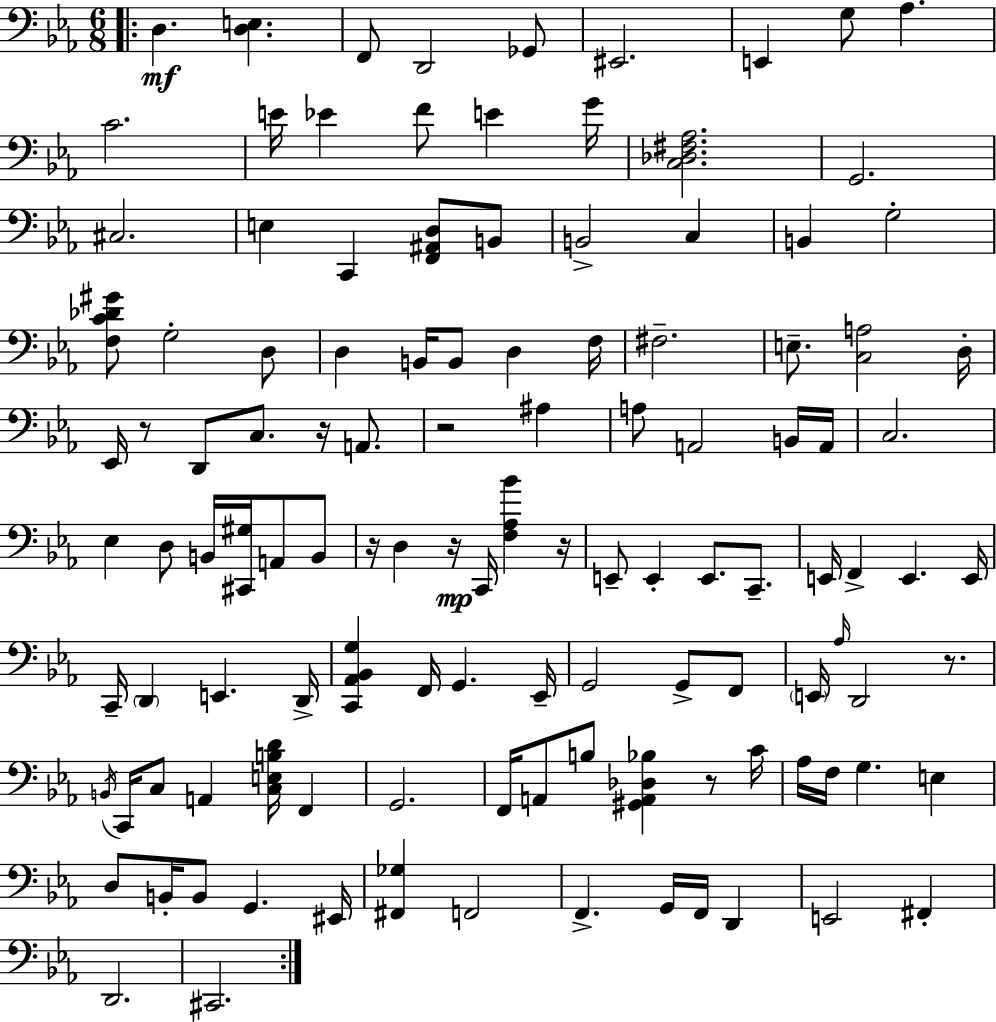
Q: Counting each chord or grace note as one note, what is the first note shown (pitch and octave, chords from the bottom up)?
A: D3